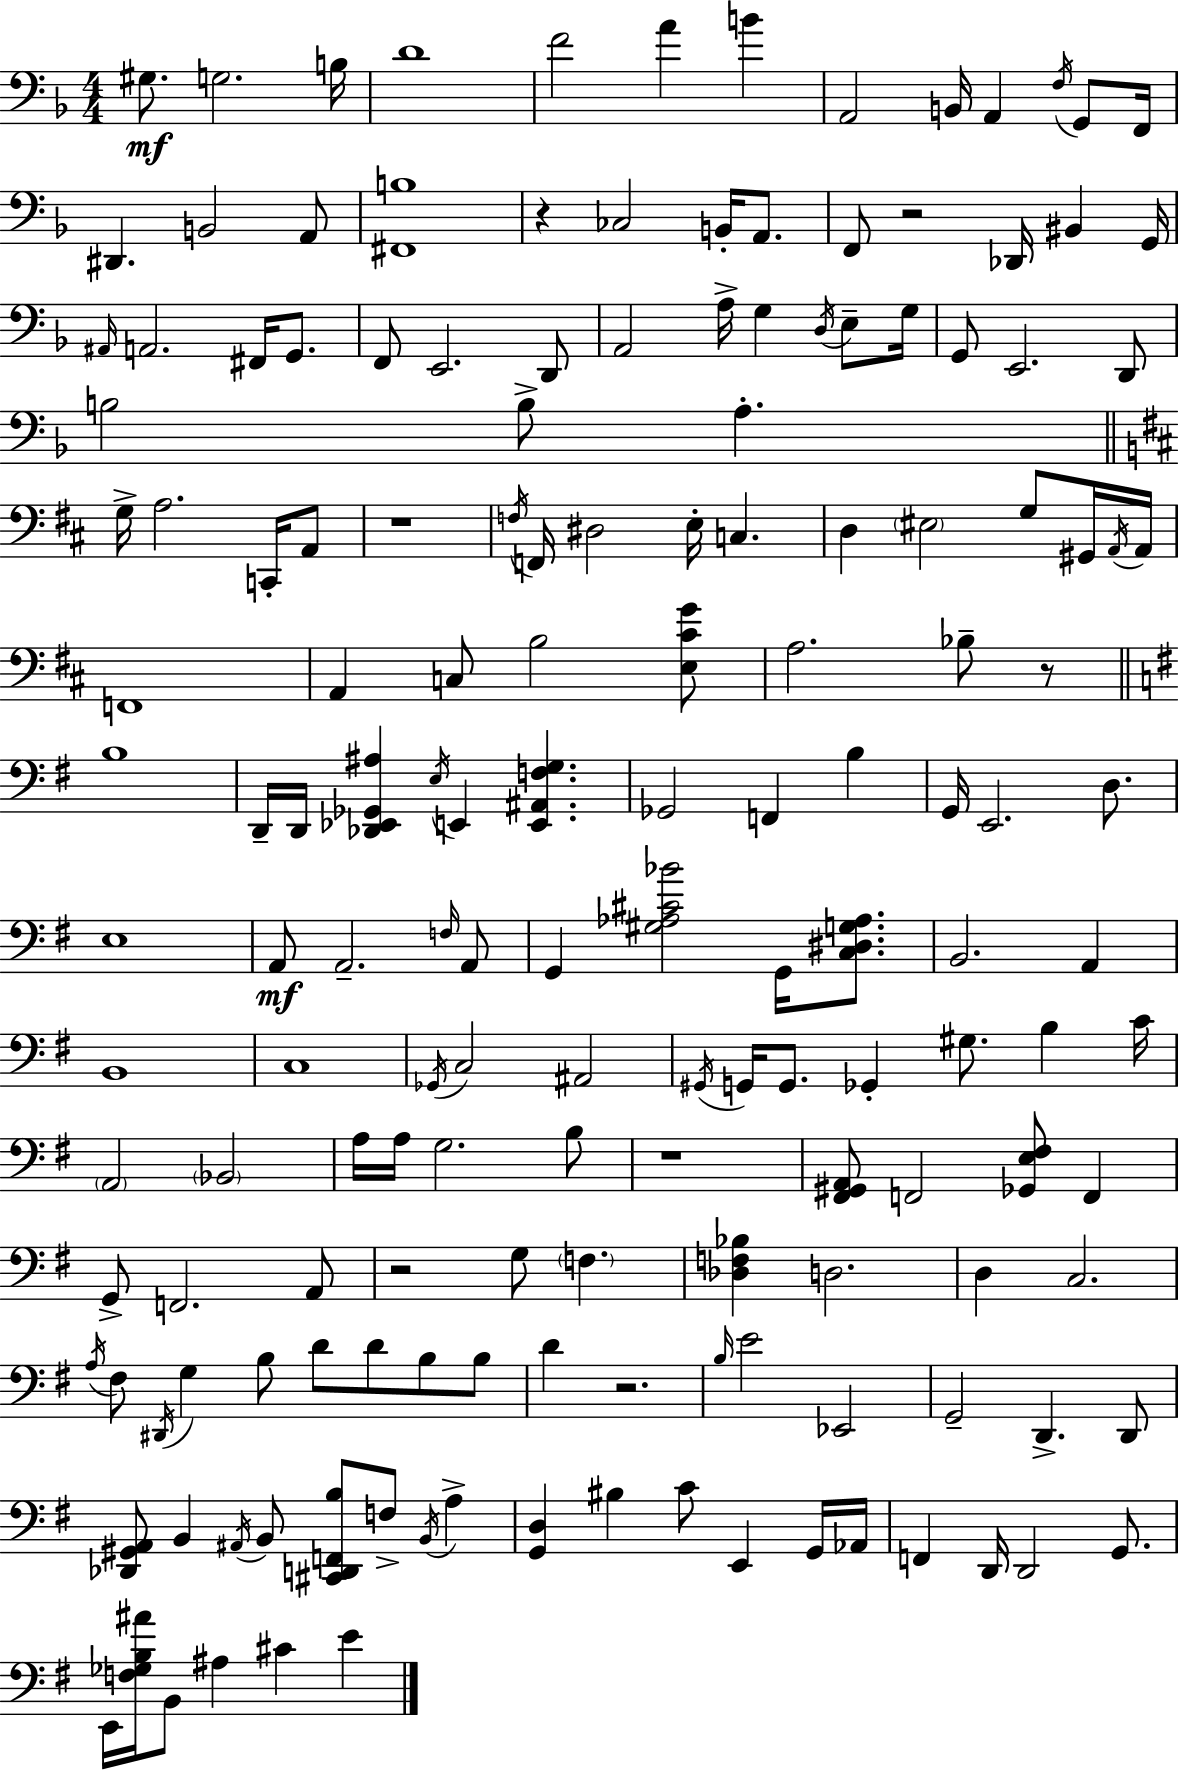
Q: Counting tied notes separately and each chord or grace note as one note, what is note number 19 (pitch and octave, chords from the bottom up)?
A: B2